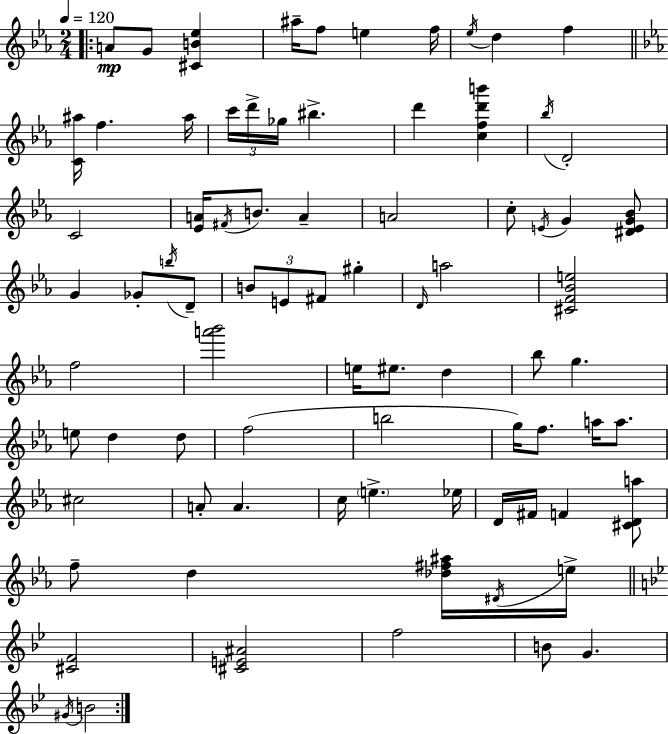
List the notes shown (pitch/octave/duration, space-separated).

A4/e G4/e [C#4,B4,Eb5]/q A#5/s F5/e E5/q F5/s {Eb5/s} D5/q F5/q [C4,A#5]/s F5/q. A#5/s 3(C6/s D6/s Gb5/s) B#5/q. D6/q [C5,F5,D6,B6]/q {Bb5/s} D4/h C4/h [Eb4,A4]/s {F#4/s} B4/e. A4/q A4/h C5/e {E4/s} G4/q [D#4,E4,G4,Bb4]/e G4/q Gb4/e {B5/s} D4/e 3(B4/e E4/e F#4/e) G#5/q {D4/s} A5/h [C#4,F4,Bb4,E5]/h F5/h [A6,Bb6]/h E5/s E#5/e. D5/q Bb5/e G5/q. E5/e D5/q D5/e F5/h B5/h G5/s F5/e. A5/s A5/e. C#5/h A4/e A4/q. C5/s E5/q. Eb5/s D4/s F#4/s F4/q [C#4,D4,A5]/e F5/e D5/q [Db5,F#5,A#5]/s {D#4/s} E5/s [C#4,F4]/h [C#4,E4,A#4]/h F5/h B4/e G4/q. {G#4/s} B4/h